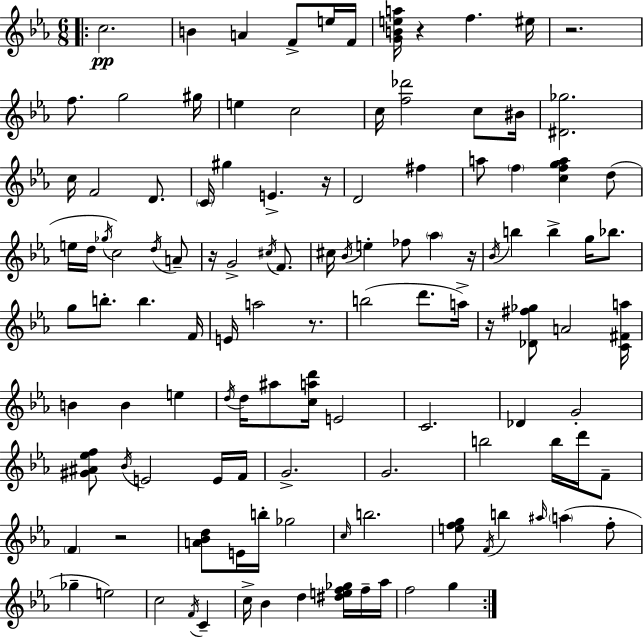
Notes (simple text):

C5/h. B4/q A4/q F4/e E5/s F4/s [G4,B4,E5,A5]/s R/q F5/q. E#5/s R/h. F5/e. G5/h G#5/s E5/q C5/h C5/s [F5,Db6]/h C5/e B#4/s [D#4,Gb5]/h. C5/s F4/h D4/e. C4/s G#5/q E4/q. R/s D4/h F#5/q A5/e F5/q [C5,F5,G5,A5]/q D5/e E5/s D5/s {Gb5/s} C5/h {D5/s} A4/e R/s G4/h {C#5/s} F4/e. C#5/s {Bb4/s} E5/q Fb5/e Ab5/q R/s {Bb4/s} B5/q B5/q G5/s Bb5/e. G5/e B5/e. B5/q. F4/s E4/s A5/h R/e. B5/h D6/e. A5/s R/s [Db4,F#5,Gb5]/e A4/h [C4,F#4,A5]/s B4/q B4/q E5/q {D5/s} D5/s A#5/e [C5,A5,D6]/s E4/h C4/h. Db4/q G4/h [G#4,A#4,Eb5,F5]/e {Bb4/s} E4/h E4/s F4/s G4/h. G4/h. B5/h B5/s D6/s F4/e F4/q R/h [A4,Bb4,D5]/e E4/s B5/s Gb5/h {C5/s} B5/h. [E5,F5,G5]/e {F4/s} B5/q {A#5/s} A5/q F5/e Gb5/q E5/h C5/h {F4/s} C4/q C5/s Bb4/q D5/q [D#5,E5,F5,Gb5]/s F5/s Ab5/s F5/h G5/q